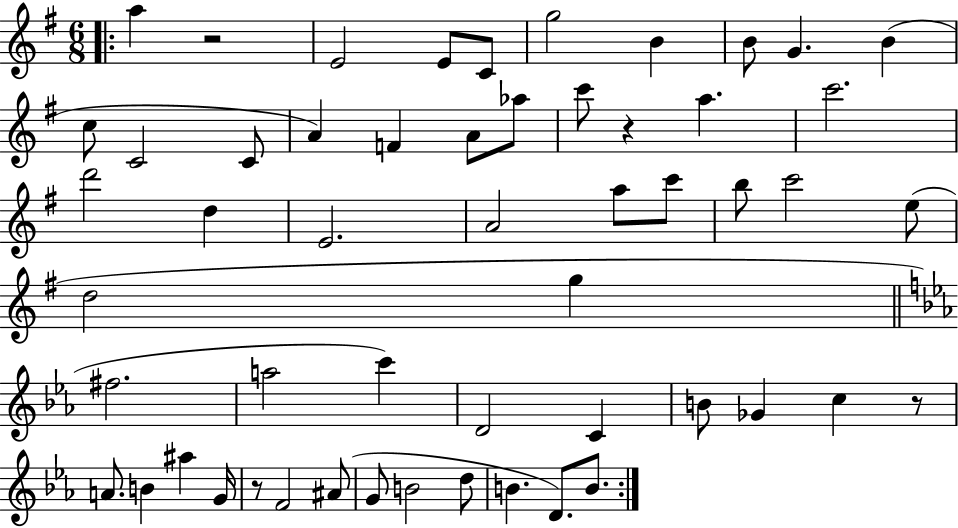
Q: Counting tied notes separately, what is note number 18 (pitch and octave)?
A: A5